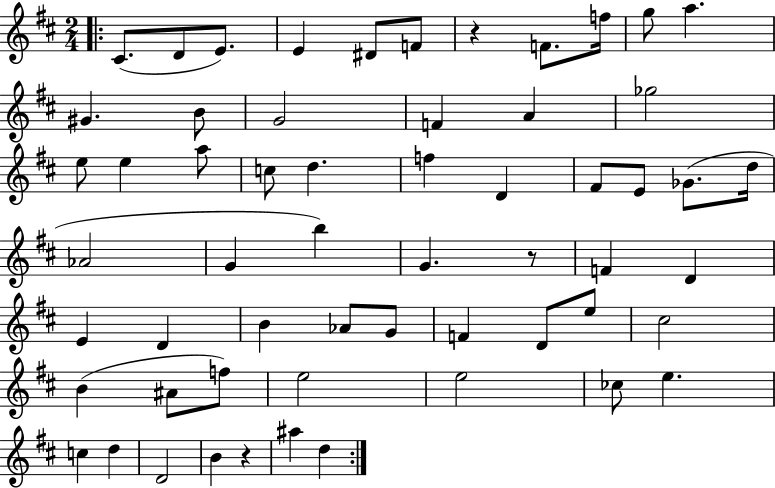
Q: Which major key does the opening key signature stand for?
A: D major